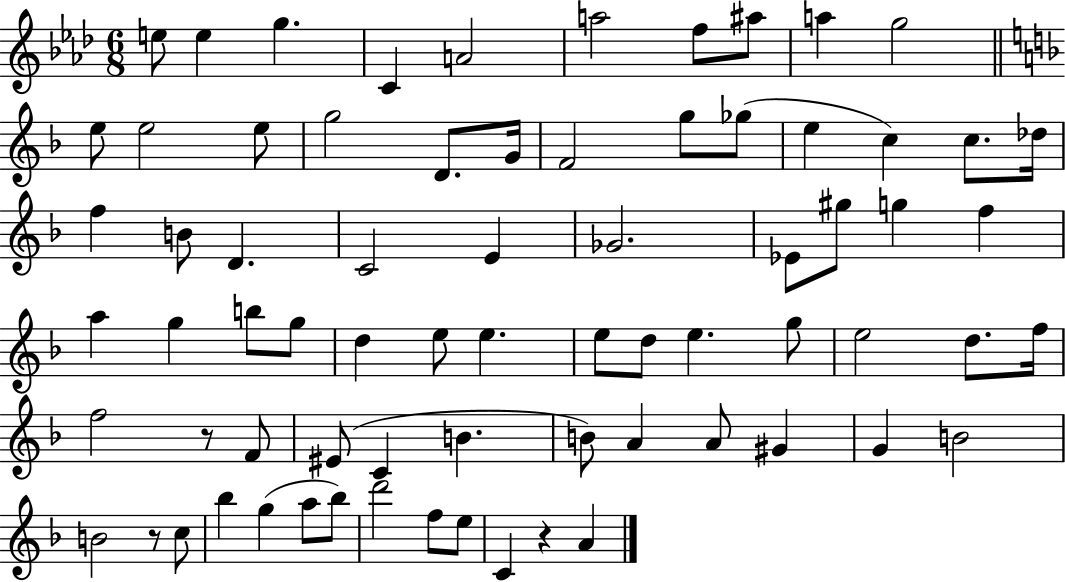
X:1
T:
M:6/8
L:1/8
K:Ab
=e =e2 g3 | C2 =A4 | =a4 f ^a | =a2 g4 ||
K:Dm
e e4 e | g4 D3/2 G/2 | F4 g (_g | e2 c2) c3/2 _d/2 |
f2 =B D3 | C4 E2 | _G6 | _E ^g =g2 f2 |
a2 g2 =b g | d2 e e3 | e d e3 g | e4 d3/2 f/2 |
f4 z F | (^E C2 =B3 | =B) A2 A ^G2 | G2 =B4 |
=B4 z c | b2 (g2 a b) | d'4 f e | C2 z2 A2 |]